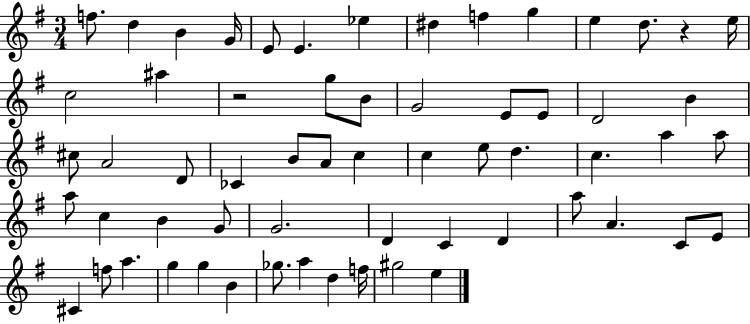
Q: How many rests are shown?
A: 2